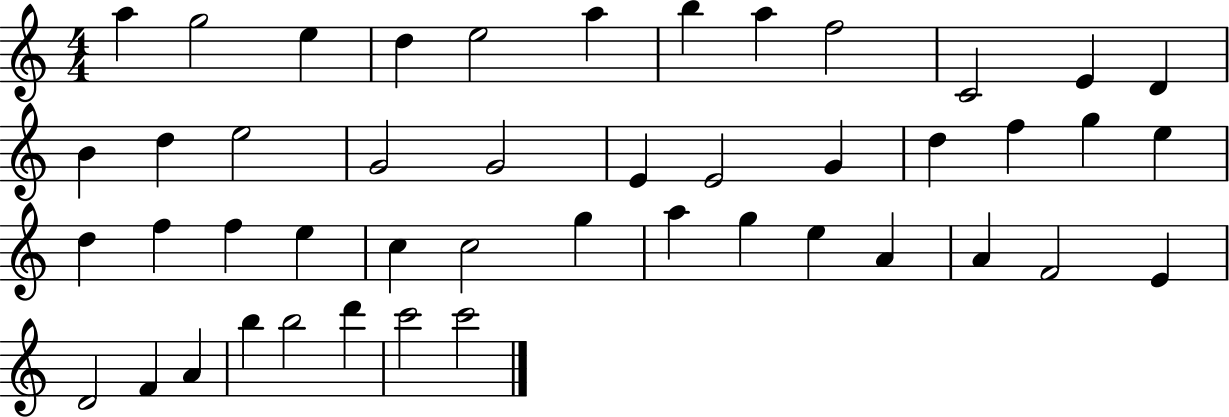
{
  \clef treble
  \numericTimeSignature
  \time 4/4
  \key c \major
  a''4 g''2 e''4 | d''4 e''2 a''4 | b''4 a''4 f''2 | c'2 e'4 d'4 | \break b'4 d''4 e''2 | g'2 g'2 | e'4 e'2 g'4 | d''4 f''4 g''4 e''4 | \break d''4 f''4 f''4 e''4 | c''4 c''2 g''4 | a''4 g''4 e''4 a'4 | a'4 f'2 e'4 | \break d'2 f'4 a'4 | b''4 b''2 d'''4 | c'''2 c'''2 | \bar "|."
}